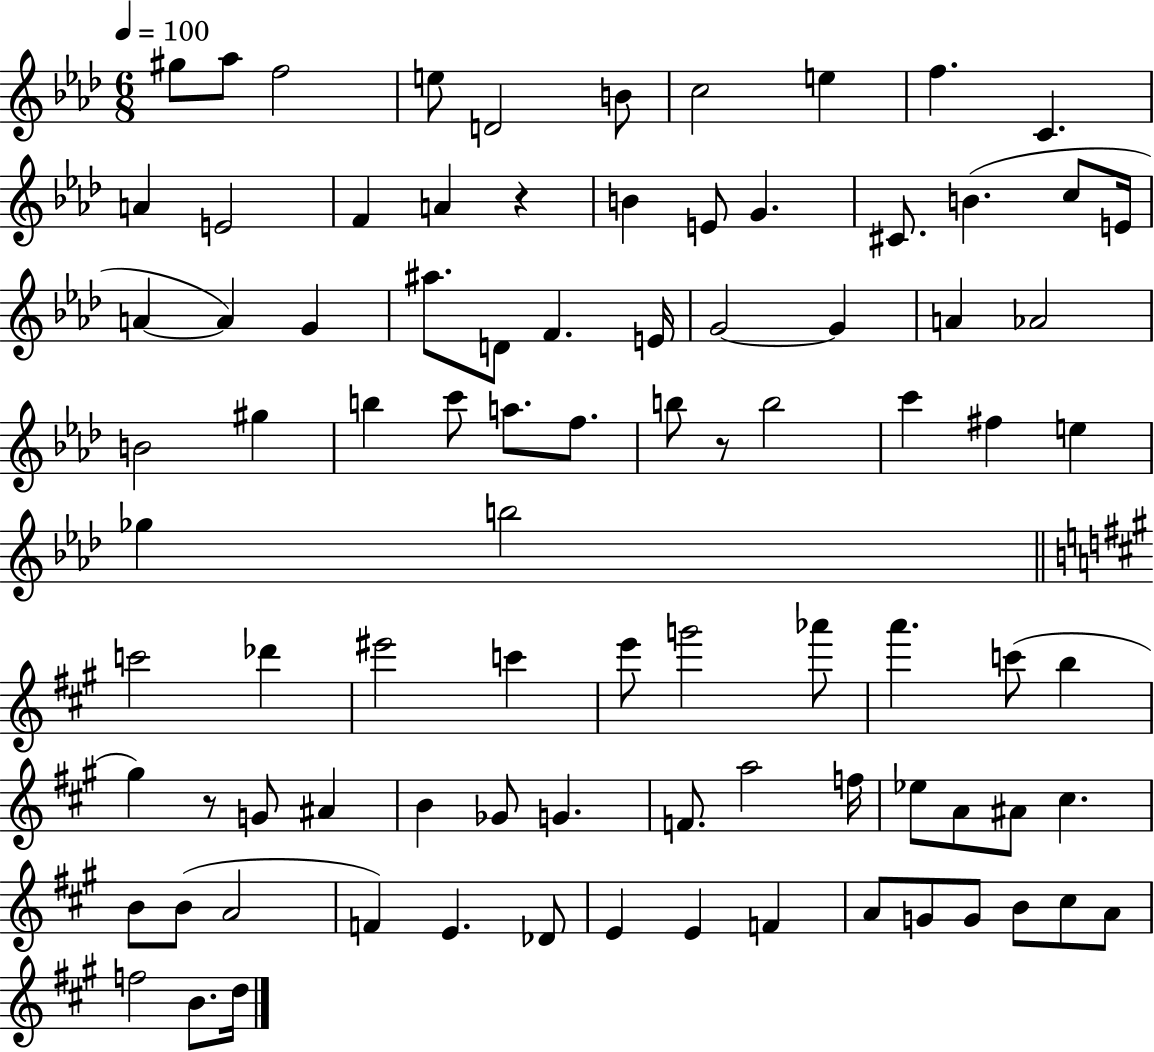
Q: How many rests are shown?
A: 3